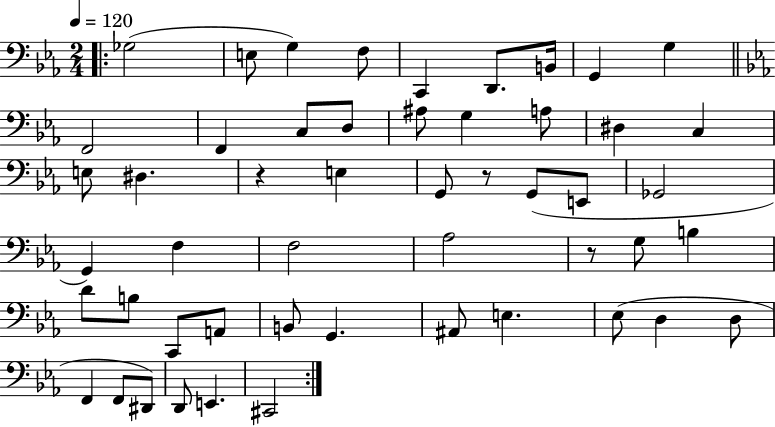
{
  \clef bass
  \numericTimeSignature
  \time 2/4
  \key ees \major
  \tempo 4 = 120
  \repeat volta 2 { \bar ".|:" ges2( | e8 g4) f8 | c,4 d,8. b,16 | g,4 g4 | \break \bar "||" \break \key c \minor f,2 | f,4 c8 d8 | ais8 g4 a8 | dis4 c4 | \break e8 dis4. | r4 e4 | g,8 r8 g,8( e,8 | ges,2 | \break g,4) f4 | f2 | aes2 | r8 g8 b4 | \break d'8 b8 c,8 a,8 | b,8 g,4. | ais,8 e4. | ees8( d4 d8 | \break f,4 f,8 dis,8) | d,8 e,4. | cis,2 | }
}